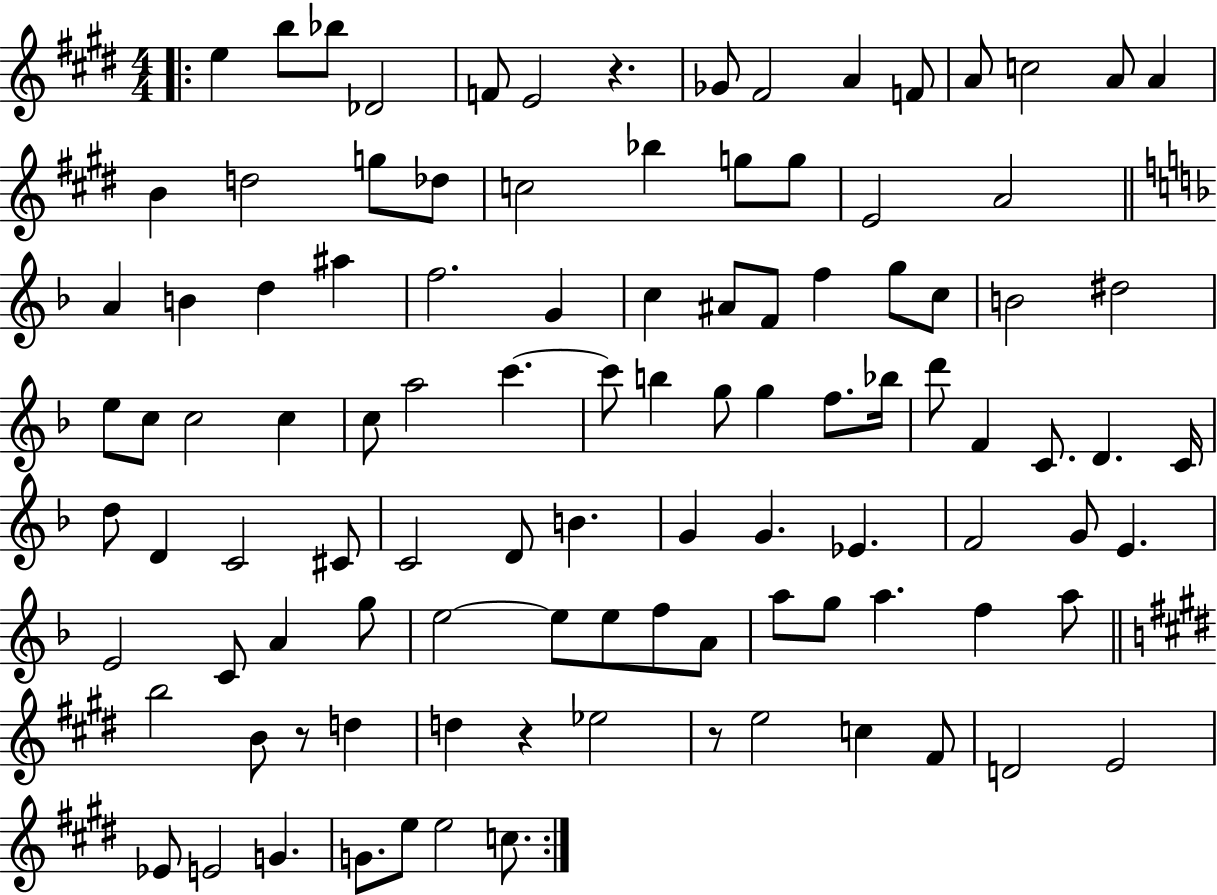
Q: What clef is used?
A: treble